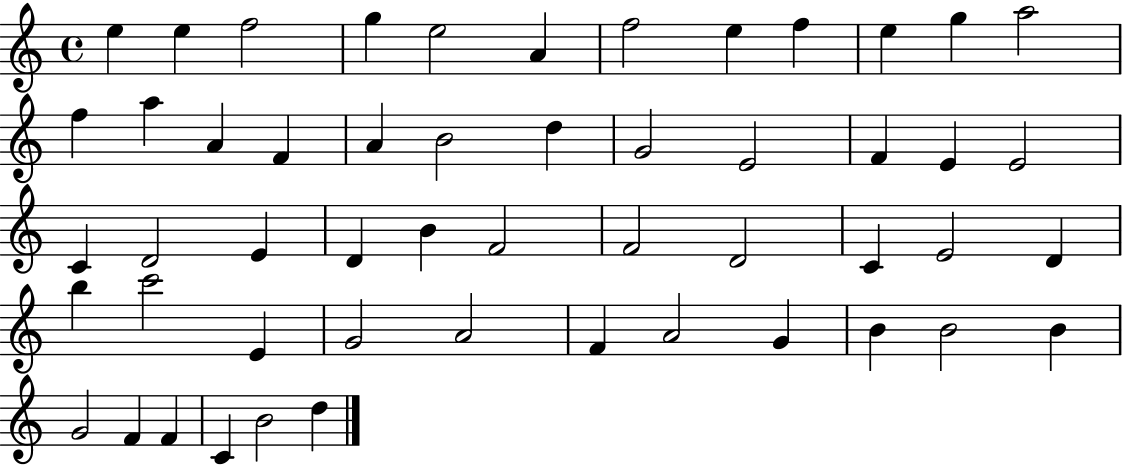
E5/q E5/q F5/h G5/q E5/h A4/q F5/h E5/q F5/q E5/q G5/q A5/h F5/q A5/q A4/q F4/q A4/q B4/h D5/q G4/h E4/h F4/q E4/q E4/h C4/q D4/h E4/q D4/q B4/q F4/h F4/h D4/h C4/q E4/h D4/q B5/q C6/h E4/q G4/h A4/h F4/q A4/h G4/q B4/q B4/h B4/q G4/h F4/q F4/q C4/q B4/h D5/q